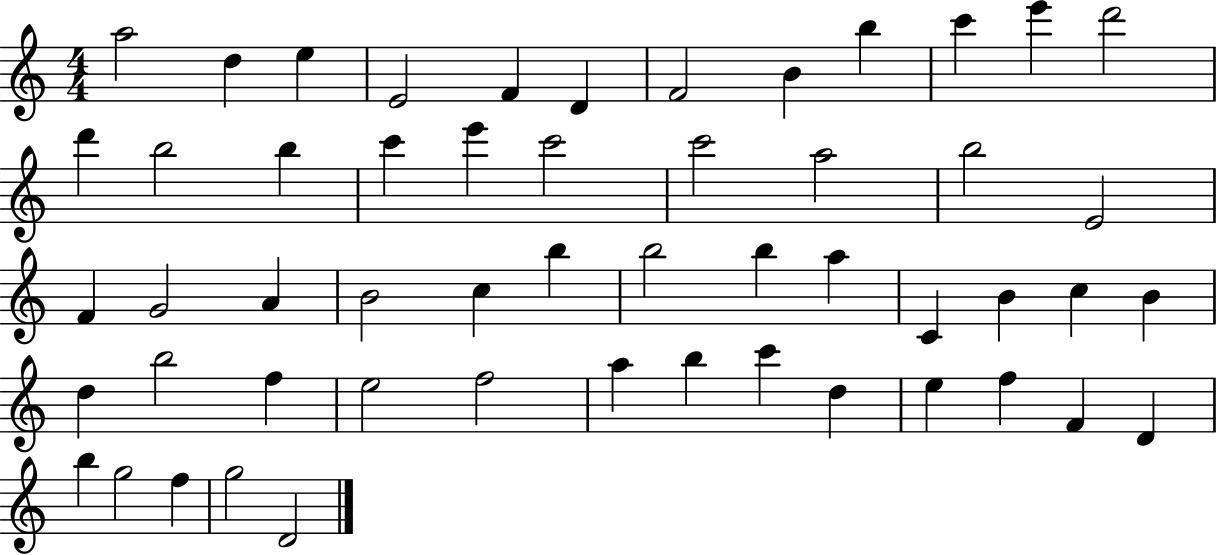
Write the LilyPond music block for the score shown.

{
  \clef treble
  \numericTimeSignature
  \time 4/4
  \key c \major
  a''2 d''4 e''4 | e'2 f'4 d'4 | f'2 b'4 b''4 | c'''4 e'''4 d'''2 | \break d'''4 b''2 b''4 | c'''4 e'''4 c'''2 | c'''2 a''2 | b''2 e'2 | \break f'4 g'2 a'4 | b'2 c''4 b''4 | b''2 b''4 a''4 | c'4 b'4 c''4 b'4 | \break d''4 b''2 f''4 | e''2 f''2 | a''4 b''4 c'''4 d''4 | e''4 f''4 f'4 d'4 | \break b''4 g''2 f''4 | g''2 d'2 | \bar "|."
}